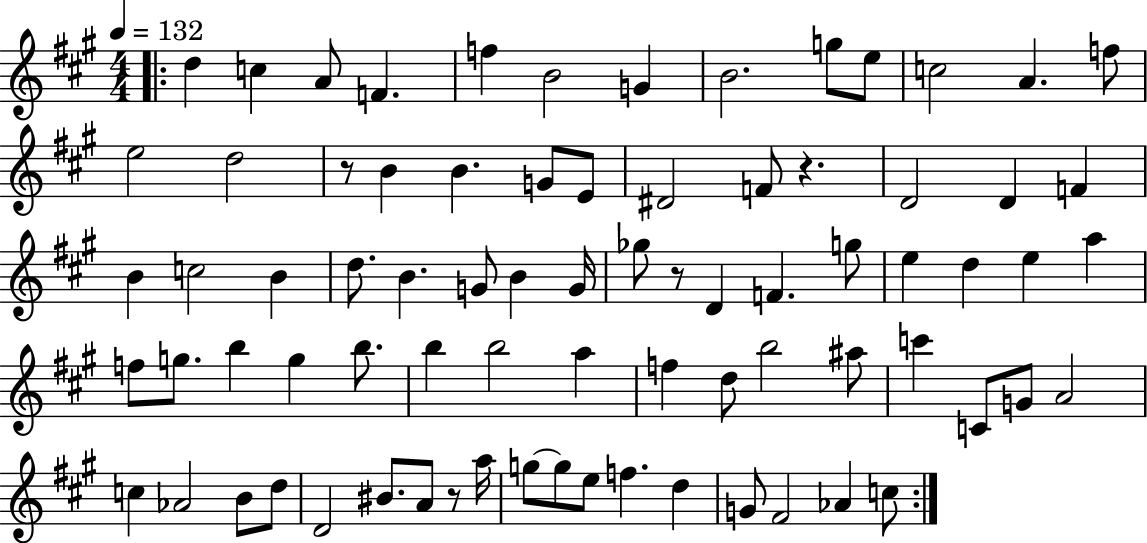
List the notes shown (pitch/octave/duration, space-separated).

D5/q C5/q A4/e F4/q. F5/q B4/h G4/q B4/h. G5/e E5/e C5/h A4/q. F5/e E5/h D5/h R/e B4/q B4/q. G4/e E4/e D#4/h F4/e R/q. D4/h D4/q F4/q B4/q C5/h B4/q D5/e. B4/q. G4/e B4/q G4/s Gb5/e R/e D4/q F4/q. G5/e E5/q D5/q E5/q A5/q F5/e G5/e. B5/q G5/q B5/e. B5/q B5/h A5/q F5/q D5/e B5/h A#5/e C6/q C4/e G4/e A4/h C5/q Ab4/h B4/e D5/e D4/h B#4/e. A4/e R/e A5/s G5/e G5/e E5/e F5/q. D5/q G4/e F#4/h Ab4/q C5/e